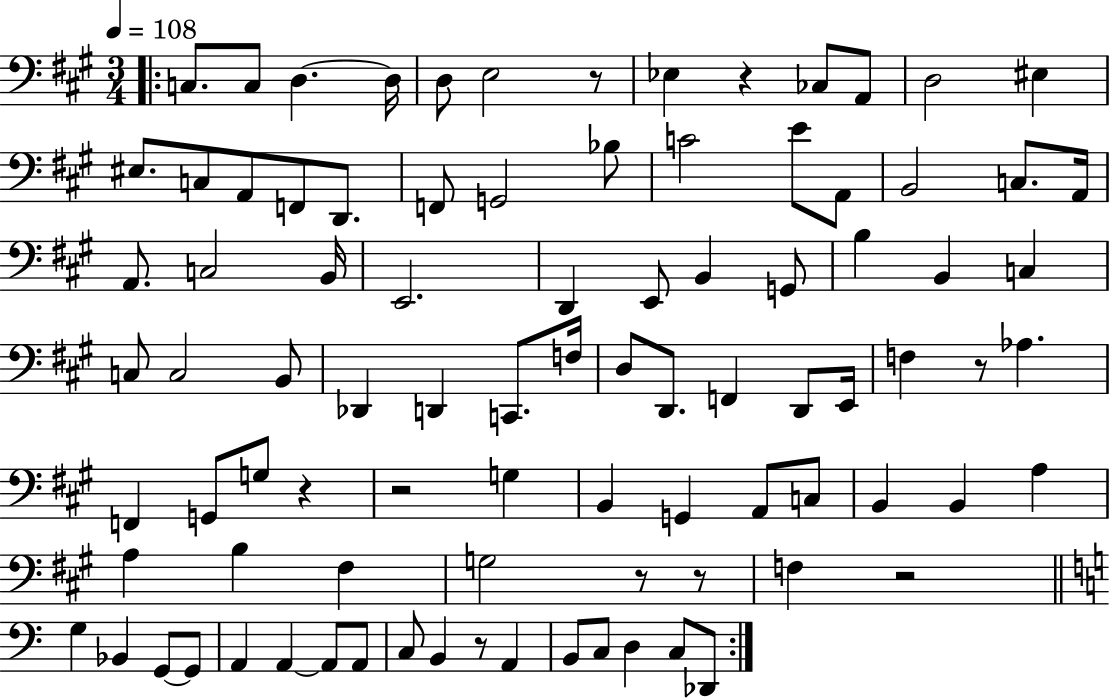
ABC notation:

X:1
T:
M:3/4
L:1/8
Q:1/4=108
K:A clef=bass
|: =C,3/2 =C, D,3- D,/2 | D, E,4 z | _E,2 z2 _C, A,, | D,4 ^E,2 |
^E,3/2 =C, A,, =F,, D,,3/2 | =F,, =G,,4 _B, | =C4 E A,, | B,,4 =C,3/2 A,,/2 |
A,,3/2 =C,4 B,,/2 | E,,6 | D,,2 E,, B,,2 =G,, | B,2 B,,2 =C,2 |
=C, =C,4 B,, | _D,,2 =D,,2 =C,,3/2 =F,/2 | D, D,,3/2 =F,,2 D,, E,,/2 | =F,2 z _A,3 |
=F,,2 =G,, =G, z2 | z4 =G,2 | B,,2 =G,,2 A,, =C, | B,,2 B,,2 A,2 |
A,2 B,2 F,2 | =G,4 z z | =F,2 z4 ||
K:C clef=bass
G,2 _B,,2 G,,- G,, | A,,2 A,,2- A,, A,, | C, B,,2 z A,,2 | B,, C, D,2 C, _D,, :|